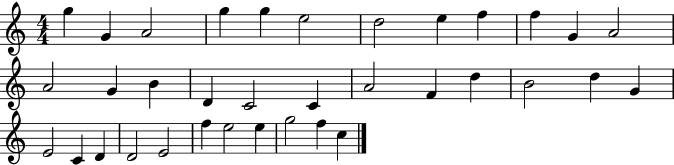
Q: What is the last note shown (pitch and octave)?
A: C5